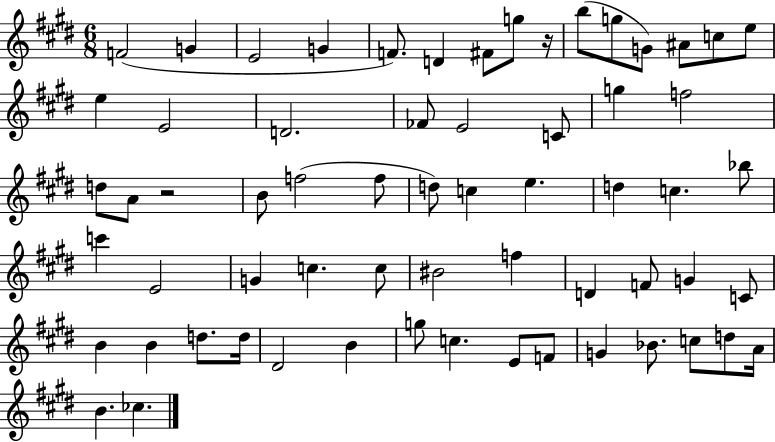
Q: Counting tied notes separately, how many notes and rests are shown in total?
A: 63